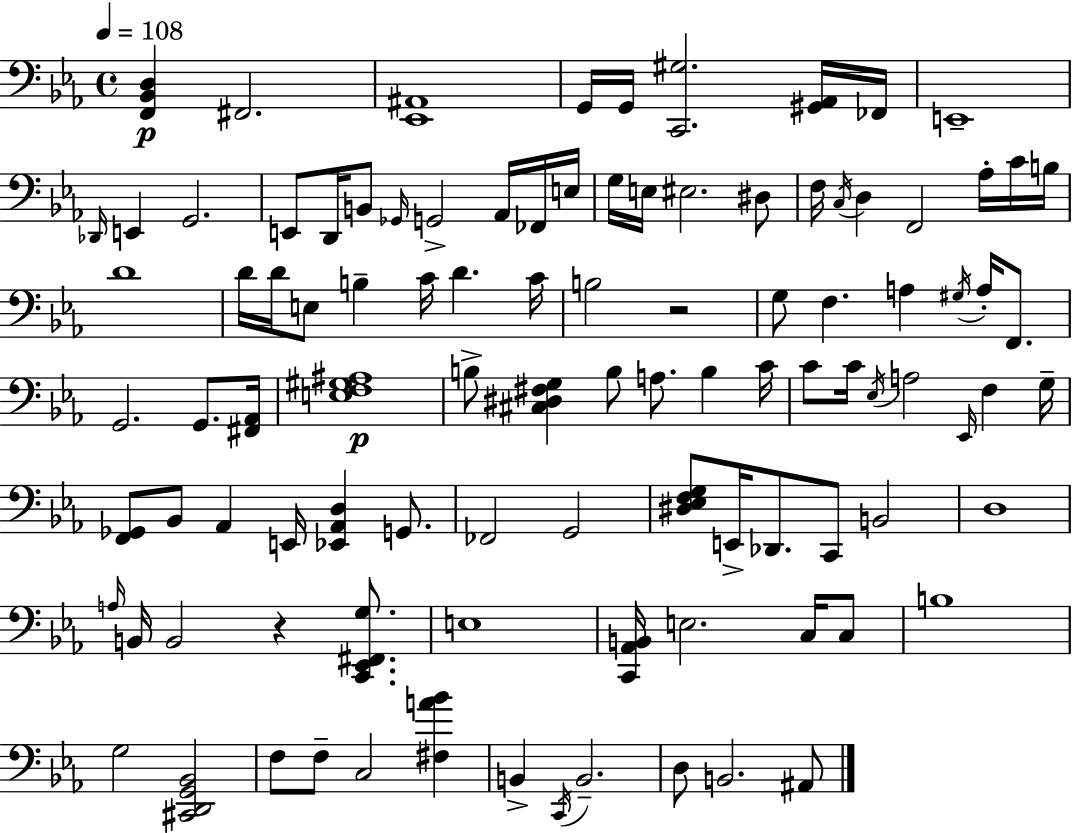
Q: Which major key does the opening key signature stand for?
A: Eb major